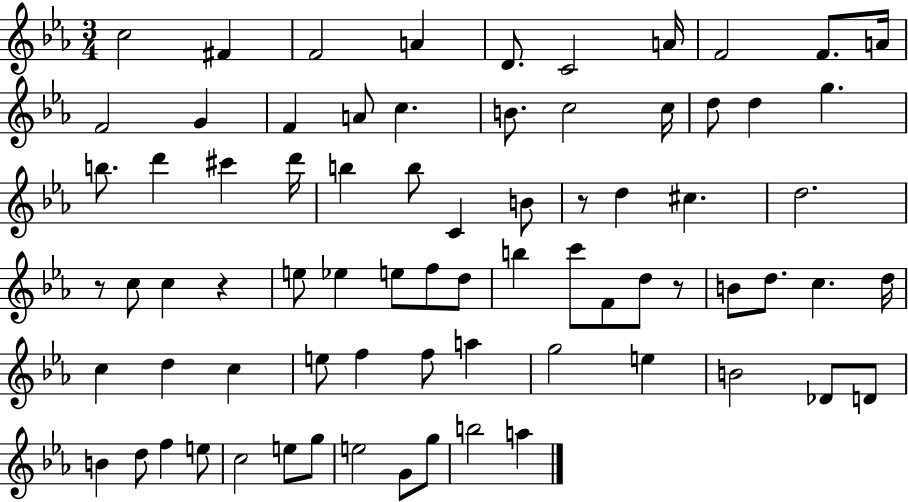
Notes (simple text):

C5/h F#4/q F4/h A4/q D4/e. C4/h A4/s F4/h F4/e. A4/s F4/h G4/q F4/q A4/e C5/q. B4/e. C5/h C5/s D5/e D5/q G5/q. B5/e. D6/q C#6/q D6/s B5/q B5/e C4/q B4/e R/e D5/q C#5/q. D5/h. R/e C5/e C5/q R/q E5/e Eb5/q E5/e F5/e D5/e B5/q C6/e F4/e D5/e R/e B4/e D5/e. C5/q. D5/s C5/q D5/q C5/q E5/e F5/q F5/e A5/q G5/h E5/q B4/h Db4/e D4/e B4/q D5/e F5/q E5/e C5/h E5/e G5/e E5/h G4/e G5/e B5/h A5/q